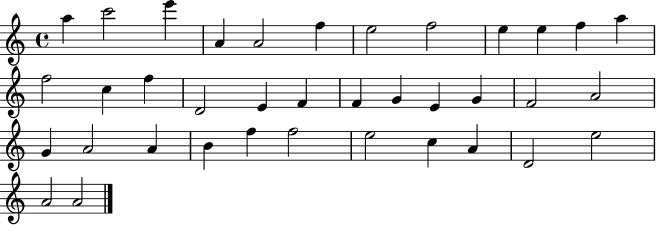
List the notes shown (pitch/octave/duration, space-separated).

A5/q C6/h E6/q A4/q A4/h F5/q E5/h F5/h E5/q E5/q F5/q A5/q F5/h C5/q F5/q D4/h E4/q F4/q F4/q G4/q E4/q G4/q F4/h A4/h G4/q A4/h A4/q B4/q F5/q F5/h E5/h C5/q A4/q D4/h E5/h A4/h A4/h